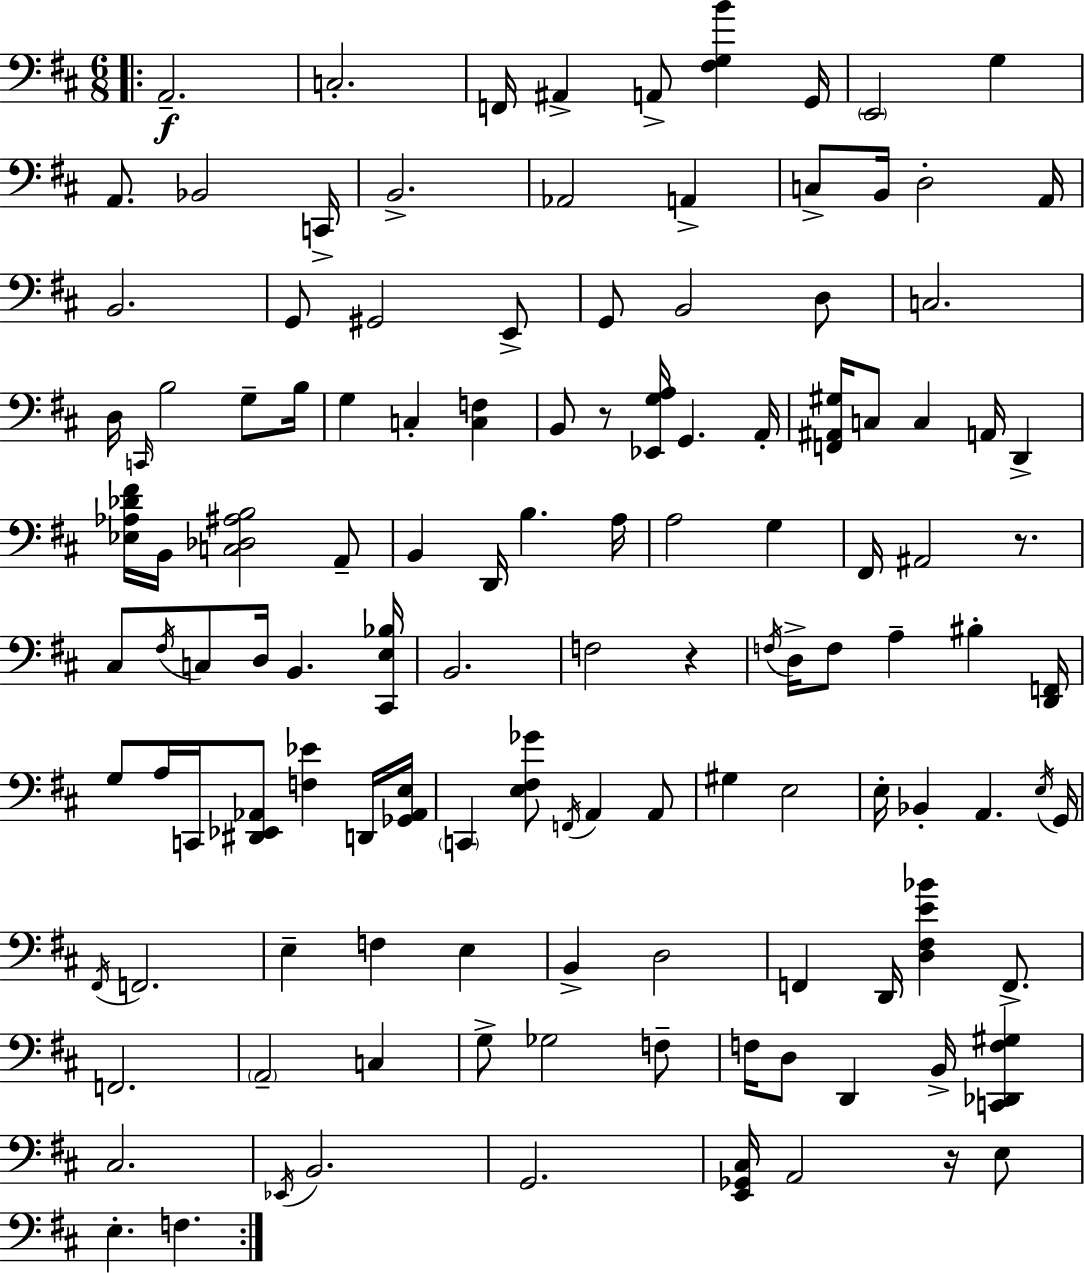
{
  \clef bass
  \numericTimeSignature
  \time 6/8
  \key d \major
  \repeat volta 2 { \bar ".|:" a,2.--\f | c2.-. | f,16 ais,4-> a,8-> <fis g b'>4 g,16 | \parenthesize e,2 g4 | \break a,8. bes,2 c,16-> | b,2.-> | aes,2 a,4-> | c8-> b,16 d2-. a,16 | \break b,2. | g,8 gis,2 e,8-> | g,8 b,2 d8 | c2. | \break d16 \grace { c,16 } b2 g8-- b16 | g4 c4-. <c f>4 | b,8 r8 <ees, g a>16 g,4. a,16-. | <f, ais, gis>16 c8 c4 a,16 d,4-> | \break <ees aes des' fis'>16 b,16 <c des ais b>2 a,8-- | b,4 d,16 b4. a16 | a2 g4 | fis,16 ais,2 r8. | \break cis8 \acciaccatura { fis16 } c8 d16 b,4. <cis, e bes>16 | b,2. | f2 r4 | \acciaccatura { f16 } d16-> f8 a4-- bis4-. <d, f,>16 | \break g8 a16 c,16 <dis, ees, aes,>8 <f ees'>4 d,16 <ges, aes, e>16 | \parenthesize c,4 <e fis ges'>8 \acciaccatura { f,16 } a,4 a,8 | gis4 e2 | e16-. bes,4-. a,4. \acciaccatura { e16 } g,16 | \break \acciaccatura { fis,16 } f,2. | e4-- f4 e4 | b,4-> d2 | f,4 d,16 <d fis e' bes'>4 f,8.-> | \break f,2. | \parenthesize a,2-- c4 | g8-> ges2 f8-- | f16 d8 d,4 b,16-> <c, des, f gis>4 | \break cis2. | \acciaccatura { ees,16 } b,2. | g,2. | <e, ges, cis>16 a,2 r16 e8 | \break e4.-. f4. | }
}